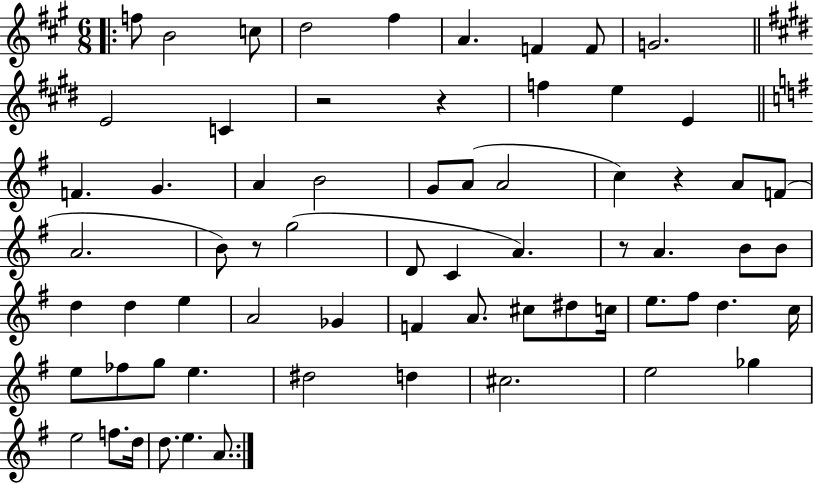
F5/e B4/h C5/e D5/h F#5/q A4/q. F4/q F4/e G4/h. E4/h C4/q R/h R/q F5/q E5/q E4/q F4/q. G4/q. A4/q B4/h G4/e A4/e A4/h C5/q R/q A4/e F4/e A4/h. B4/e R/e G5/h D4/e C4/q A4/q. R/e A4/q. B4/e B4/e D5/q D5/q E5/q A4/h Gb4/q F4/q A4/e. C#5/e D#5/e C5/s E5/e. F#5/e D5/q. C5/s E5/e Fb5/e G5/e E5/q. D#5/h D5/q C#5/h. E5/h Gb5/q E5/h F5/e. D5/s D5/e. E5/q. A4/e.